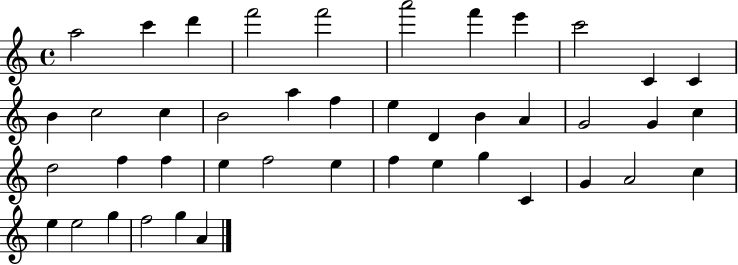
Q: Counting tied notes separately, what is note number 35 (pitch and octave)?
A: G4